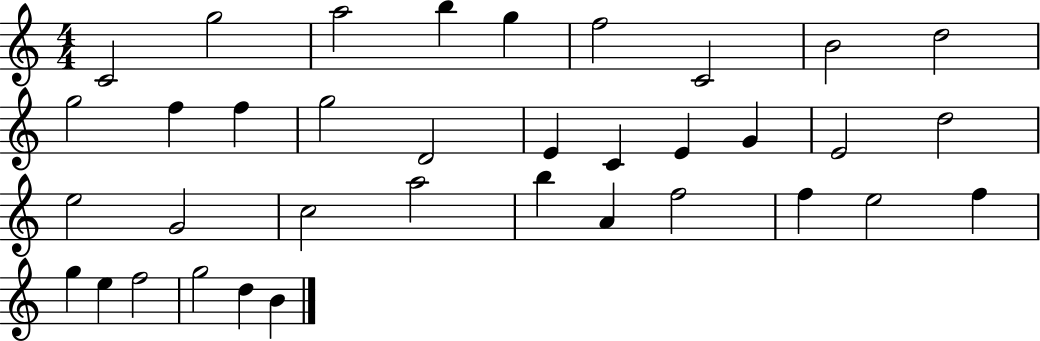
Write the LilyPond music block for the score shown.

{
  \clef treble
  \numericTimeSignature
  \time 4/4
  \key c \major
  c'2 g''2 | a''2 b''4 g''4 | f''2 c'2 | b'2 d''2 | \break g''2 f''4 f''4 | g''2 d'2 | e'4 c'4 e'4 g'4 | e'2 d''2 | \break e''2 g'2 | c''2 a''2 | b''4 a'4 f''2 | f''4 e''2 f''4 | \break g''4 e''4 f''2 | g''2 d''4 b'4 | \bar "|."
}